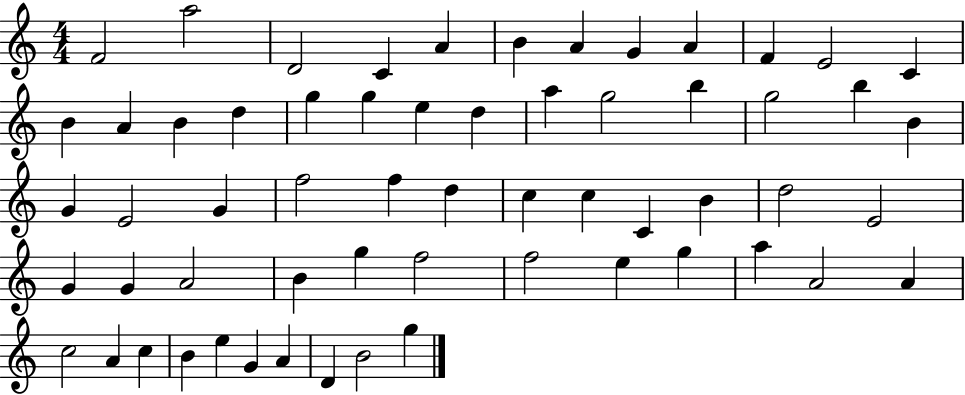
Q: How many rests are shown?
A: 0